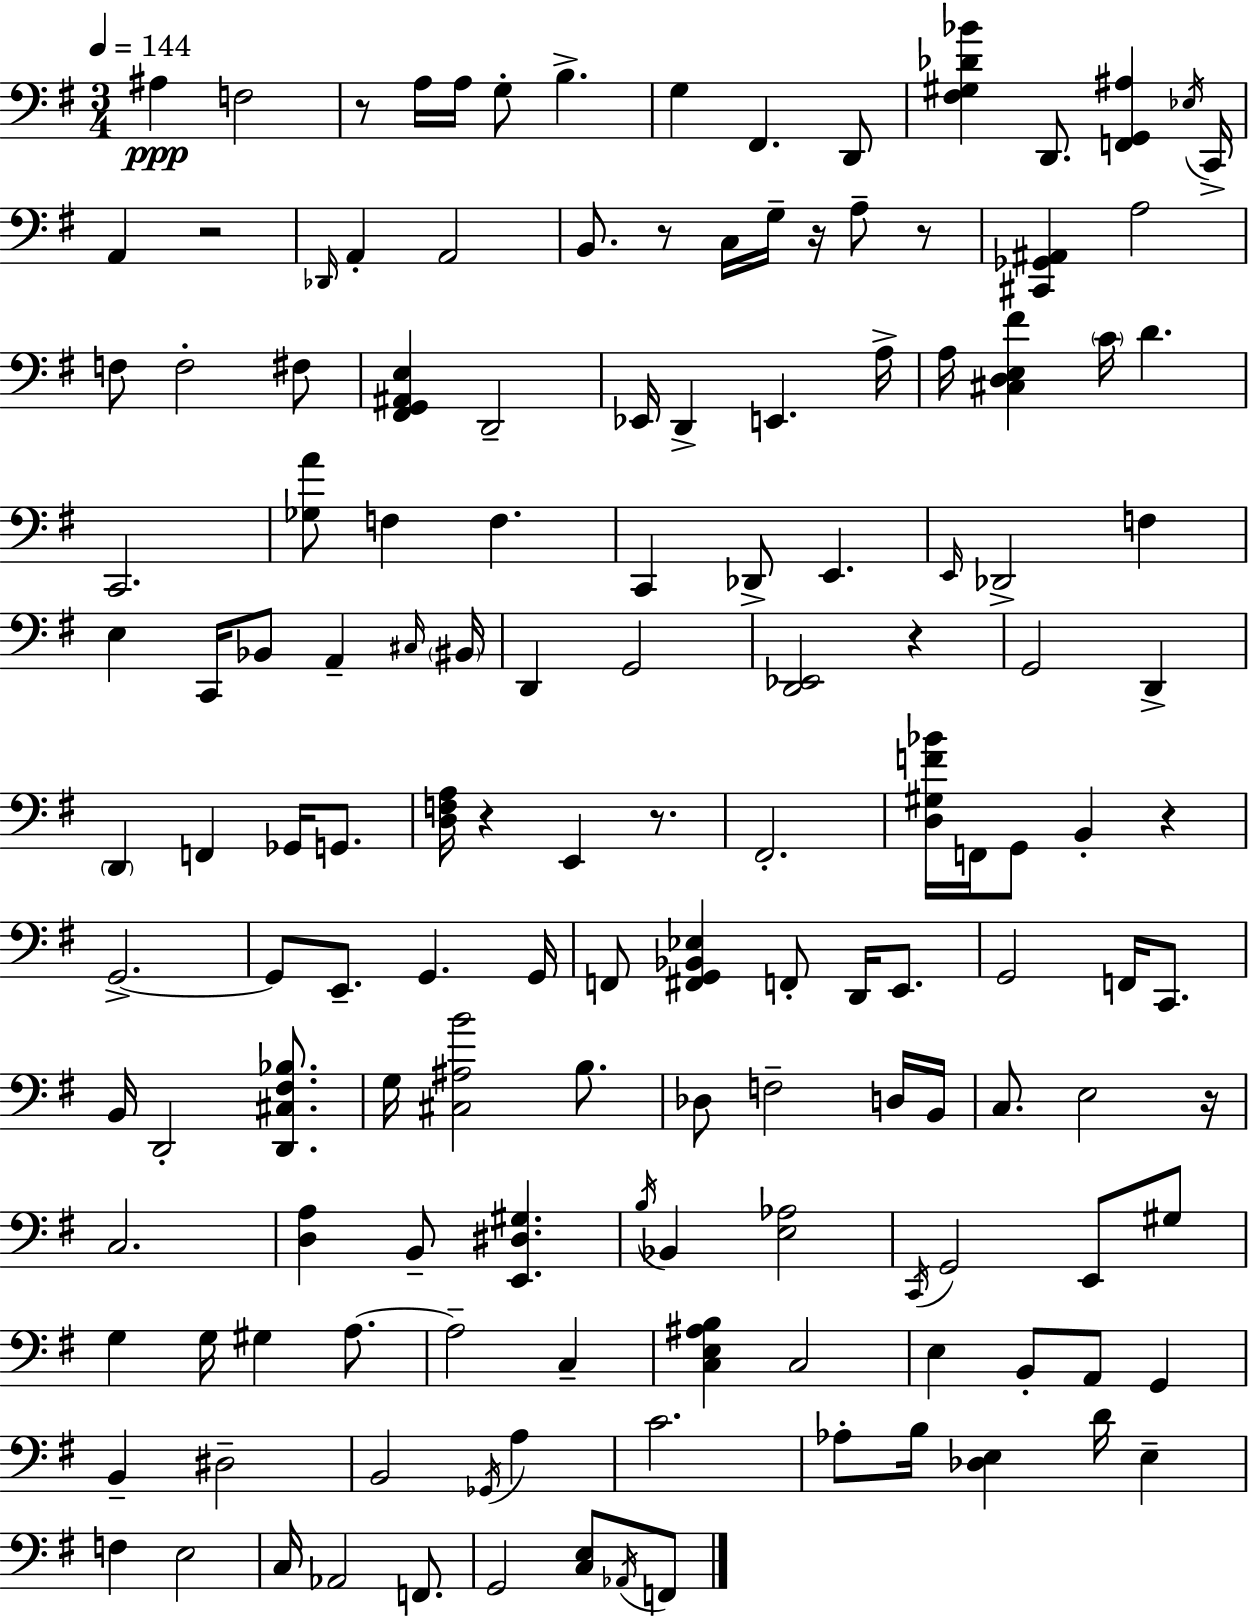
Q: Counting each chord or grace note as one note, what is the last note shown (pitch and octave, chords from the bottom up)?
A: F2